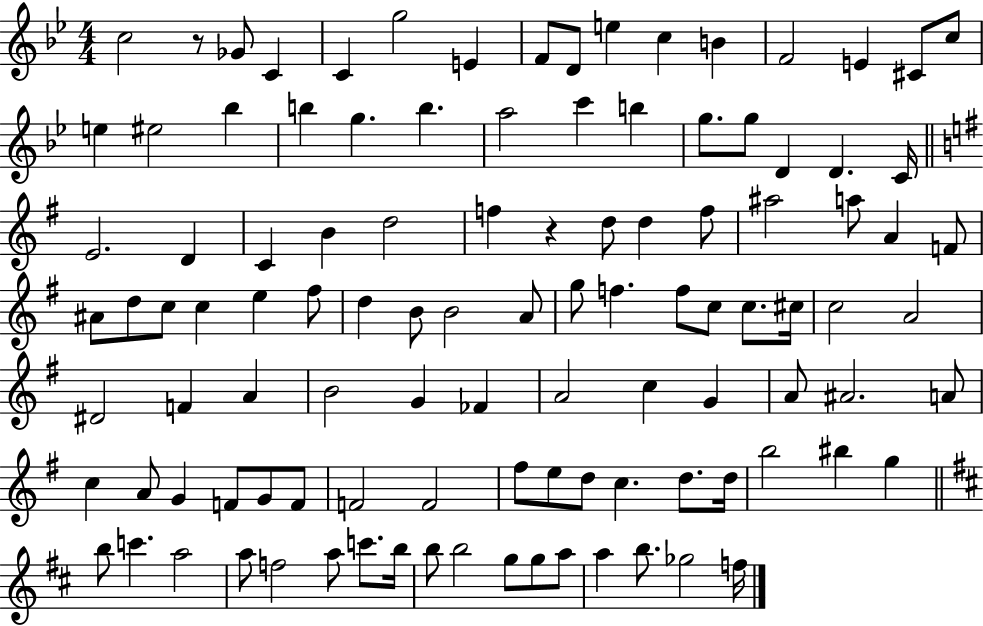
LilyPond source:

{
  \clef treble
  \numericTimeSignature
  \time 4/4
  \key bes \major
  c''2 r8 ges'8 c'4 | c'4 g''2 e'4 | f'8 d'8 e''4 c''4 b'4 | f'2 e'4 cis'8 c''8 | \break e''4 eis''2 bes''4 | b''4 g''4. b''4. | a''2 c'''4 b''4 | g''8. g''8 d'4 d'4. c'16 | \break \bar "||" \break \key g \major e'2. d'4 | c'4 b'4 d''2 | f''4 r4 d''8 d''4 f''8 | ais''2 a''8 a'4 f'8 | \break ais'8 d''8 c''8 c''4 e''4 fis''8 | d''4 b'8 b'2 a'8 | g''8 f''4. f''8 c''8 c''8. cis''16 | c''2 a'2 | \break dis'2 f'4 a'4 | b'2 g'4 fes'4 | a'2 c''4 g'4 | a'8 ais'2. a'8 | \break c''4 a'8 g'4 f'8 g'8 f'8 | f'2 f'2 | fis''8 e''8 d''8 c''4. d''8. d''16 | b''2 bis''4 g''4 | \break \bar "||" \break \key b \minor b''8 c'''4. a''2 | a''8 f''2 a''8 c'''8. b''16 | b''8 b''2 g''8 g''8 a''8 | a''4 b''8. ges''2 f''16 | \break \bar "|."
}